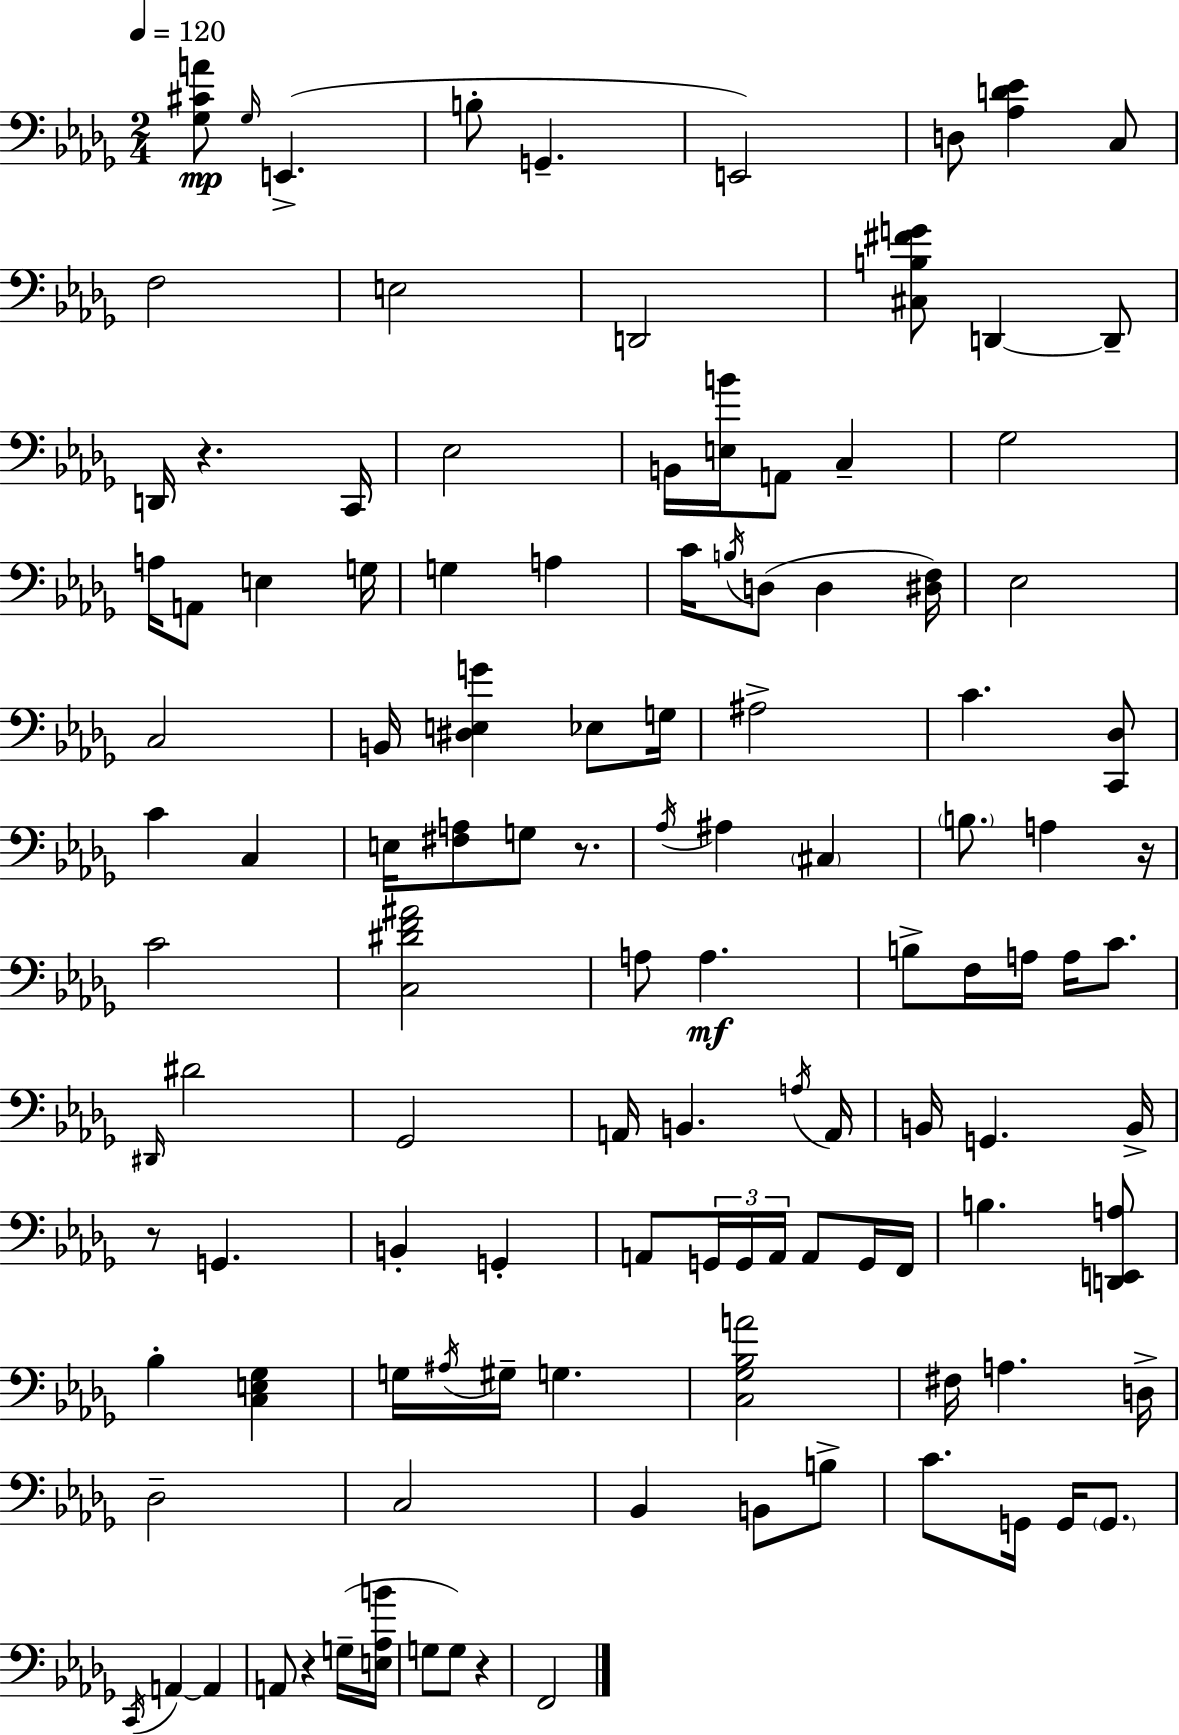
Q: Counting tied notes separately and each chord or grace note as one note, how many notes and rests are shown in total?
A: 118